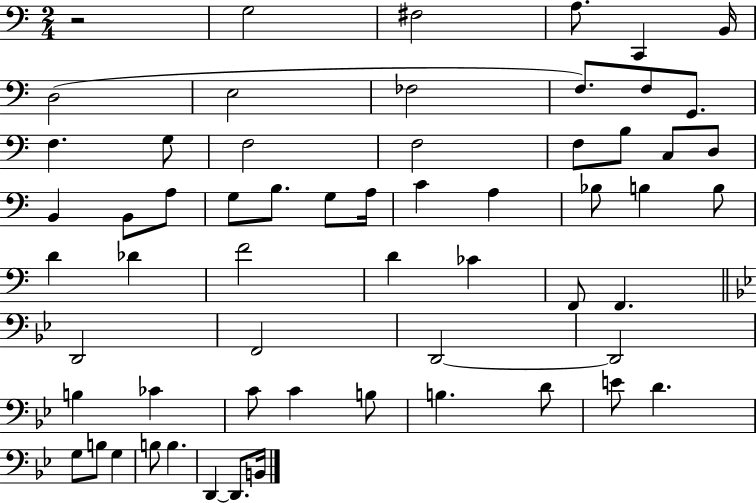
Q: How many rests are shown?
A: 1